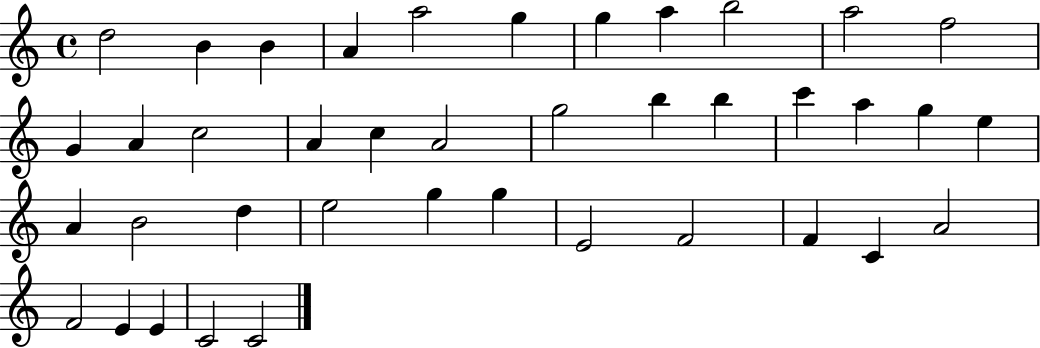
D5/h B4/q B4/q A4/q A5/h G5/q G5/q A5/q B5/h A5/h F5/h G4/q A4/q C5/h A4/q C5/q A4/h G5/h B5/q B5/q C6/q A5/q G5/q E5/q A4/q B4/h D5/q E5/h G5/q G5/q E4/h F4/h F4/q C4/q A4/h F4/h E4/q E4/q C4/h C4/h